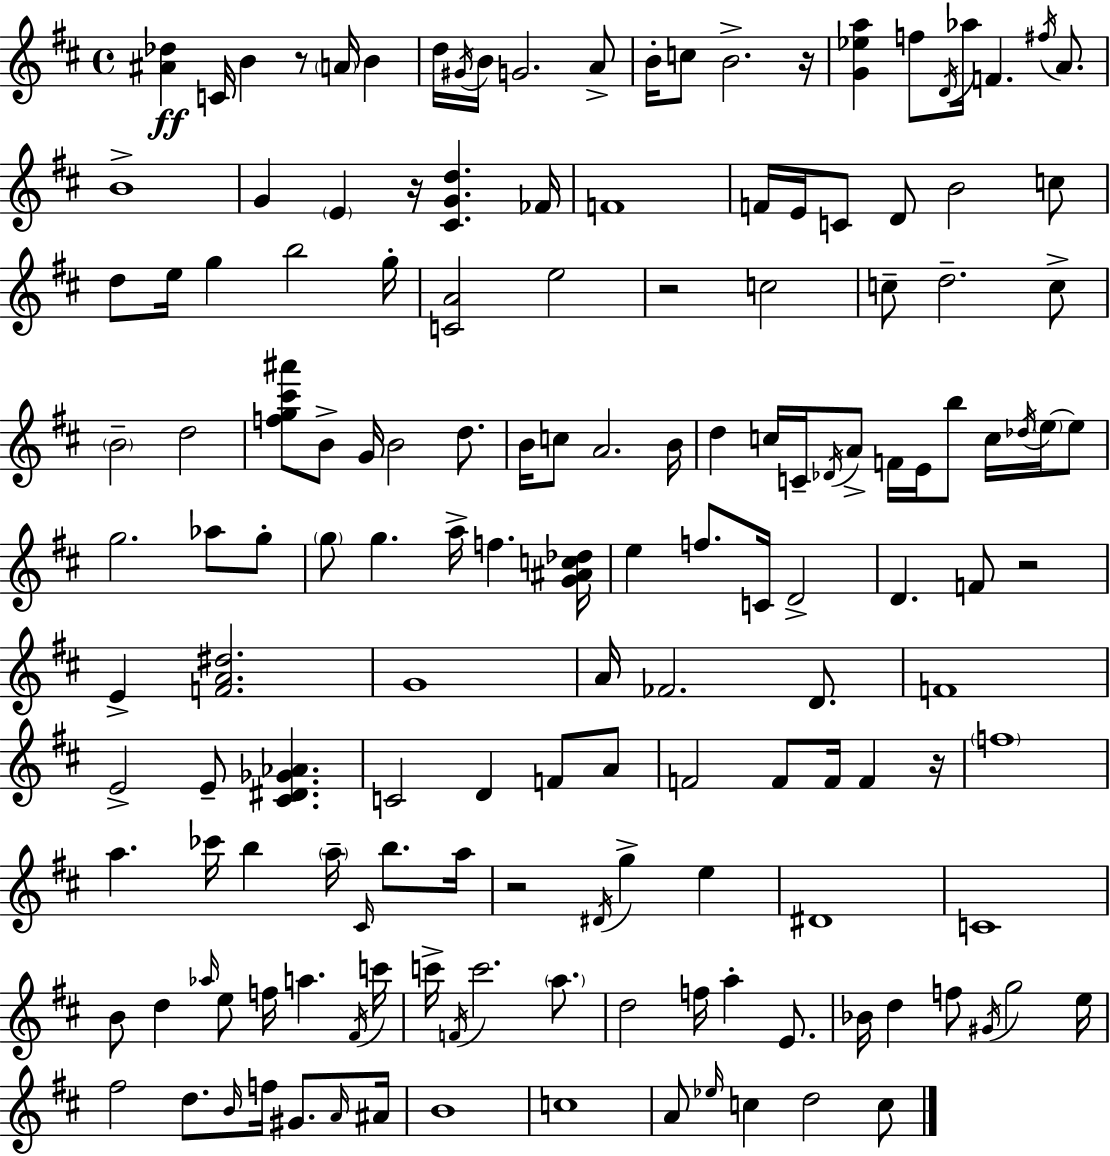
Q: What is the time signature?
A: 4/4